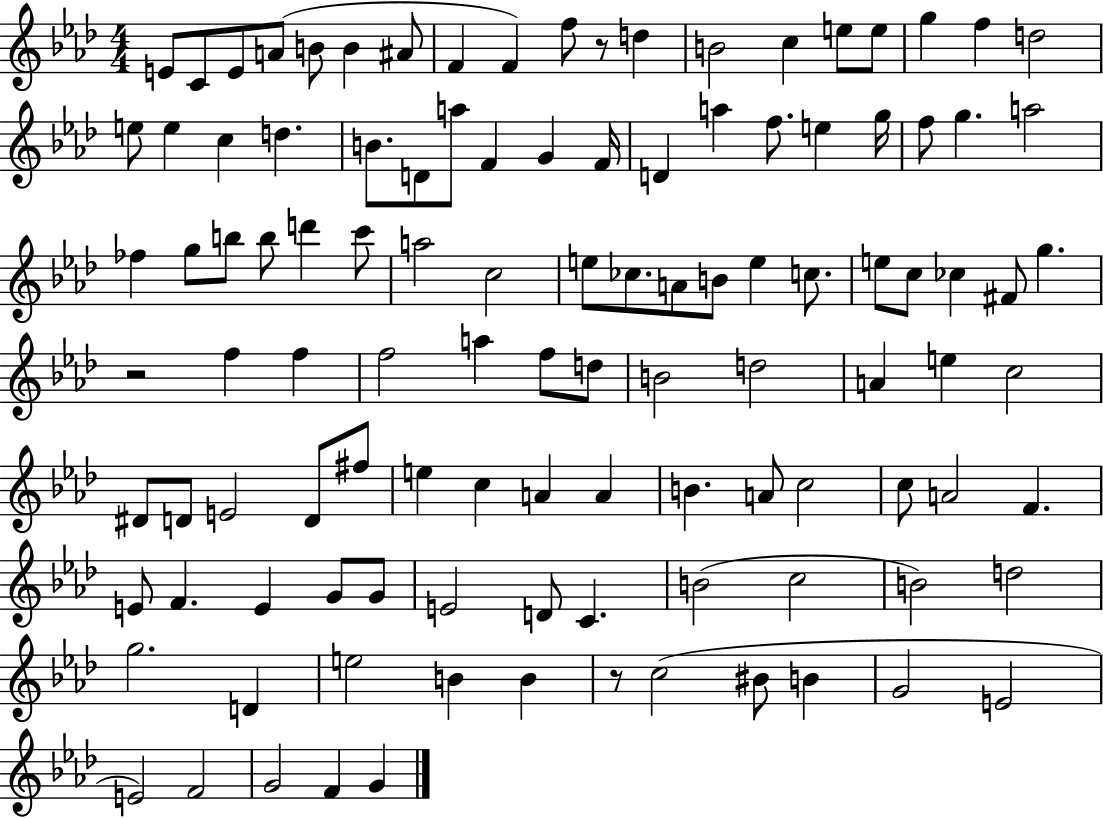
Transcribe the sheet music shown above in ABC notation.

X:1
T:
M:4/4
L:1/8
K:Ab
=E C =E (=A =B =B2 ^A | F2 F2) f z =d2 | =B4 c2 =e =e | g2 f2 =d4 |
=e =e2 c2 =d3 | =B3/2 =D =a F2 G2 F/2 | =D2 =a2 f3/2 =e2 g/2 | f g3 =a4 |
_f2 g =b =b =d'2 c' | =a4 c4 | =e _c3/2 =A =B =e2 =c3/2 | =e c _c2 ^F g3 |
z4 f2 f2 | f4 =a2 f =d | =B4 =d4 | =A2 =e2 c4 |
^D =D =E4 =D ^f | =e2 c2 =A2 =A2 | =B3 =A c4 | c =A4 F3 |
=E F3 =E2 G G | =E4 =D C3 | (=B4 c4 | =B4) =d4 |
g6 =D2 | =e4 =B2 =B2 | z (c4 ^B =B2 | G4 =E4 |
=E4) F4 | G4 F2 G2 |]